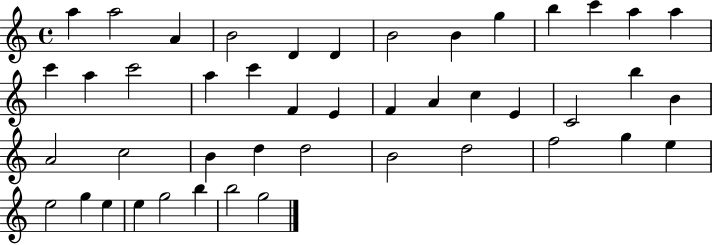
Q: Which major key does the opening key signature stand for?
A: C major